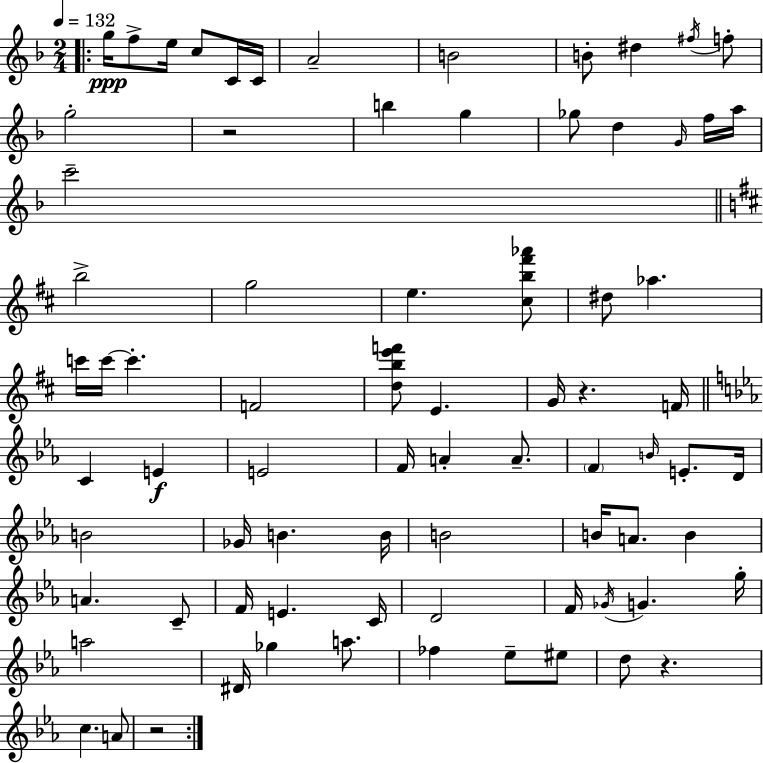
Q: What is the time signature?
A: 2/4